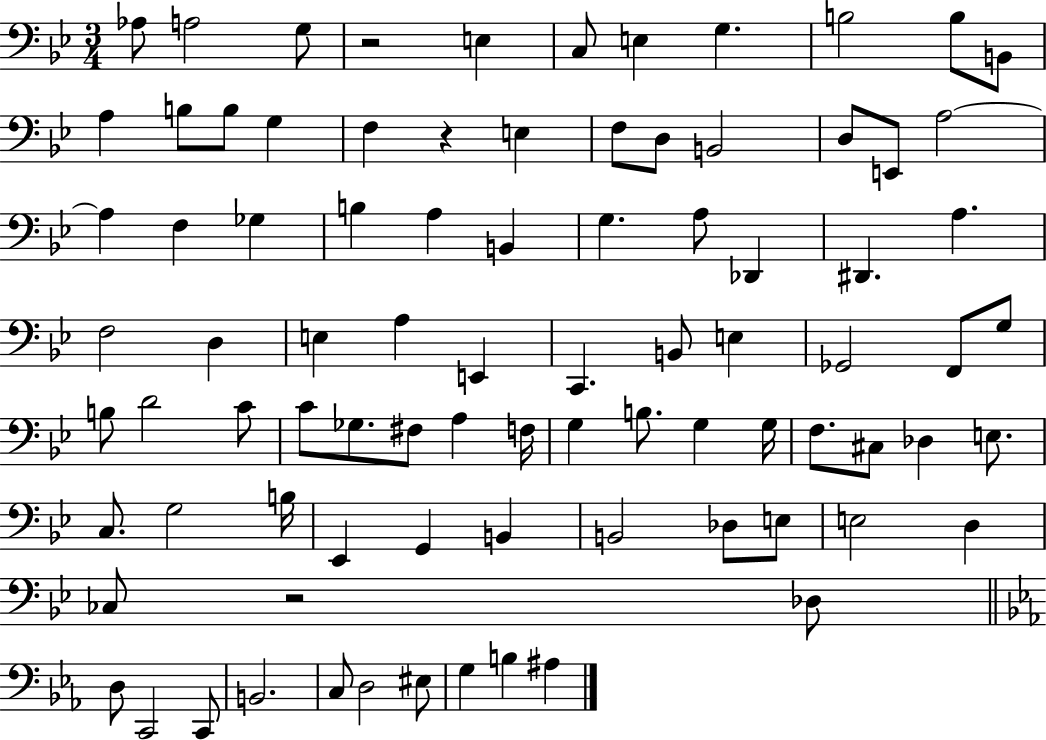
{
  \clef bass
  \numericTimeSignature
  \time 3/4
  \key bes \major
  aes8 a2 g8 | r2 e4 | c8 e4 g4. | b2 b8 b,8 | \break a4 b8 b8 g4 | f4 r4 e4 | f8 d8 b,2 | d8 e,8 a2~ | \break a4 f4 ges4 | b4 a4 b,4 | g4. a8 des,4 | dis,4. a4. | \break f2 d4 | e4 a4 e,4 | c,4. b,8 e4 | ges,2 f,8 g8 | \break b8 d'2 c'8 | c'8 ges8. fis8 a4 f16 | g4 b8. g4 g16 | f8. cis8 des4 e8. | \break c8. g2 b16 | ees,4 g,4 b,4 | b,2 des8 e8 | e2 d4 | \break ces8 r2 des8 | \bar "||" \break \key c \minor d8 c,2 c,8 | b,2. | c8 d2 eis8 | g4 b4 ais4 | \break \bar "|."
}